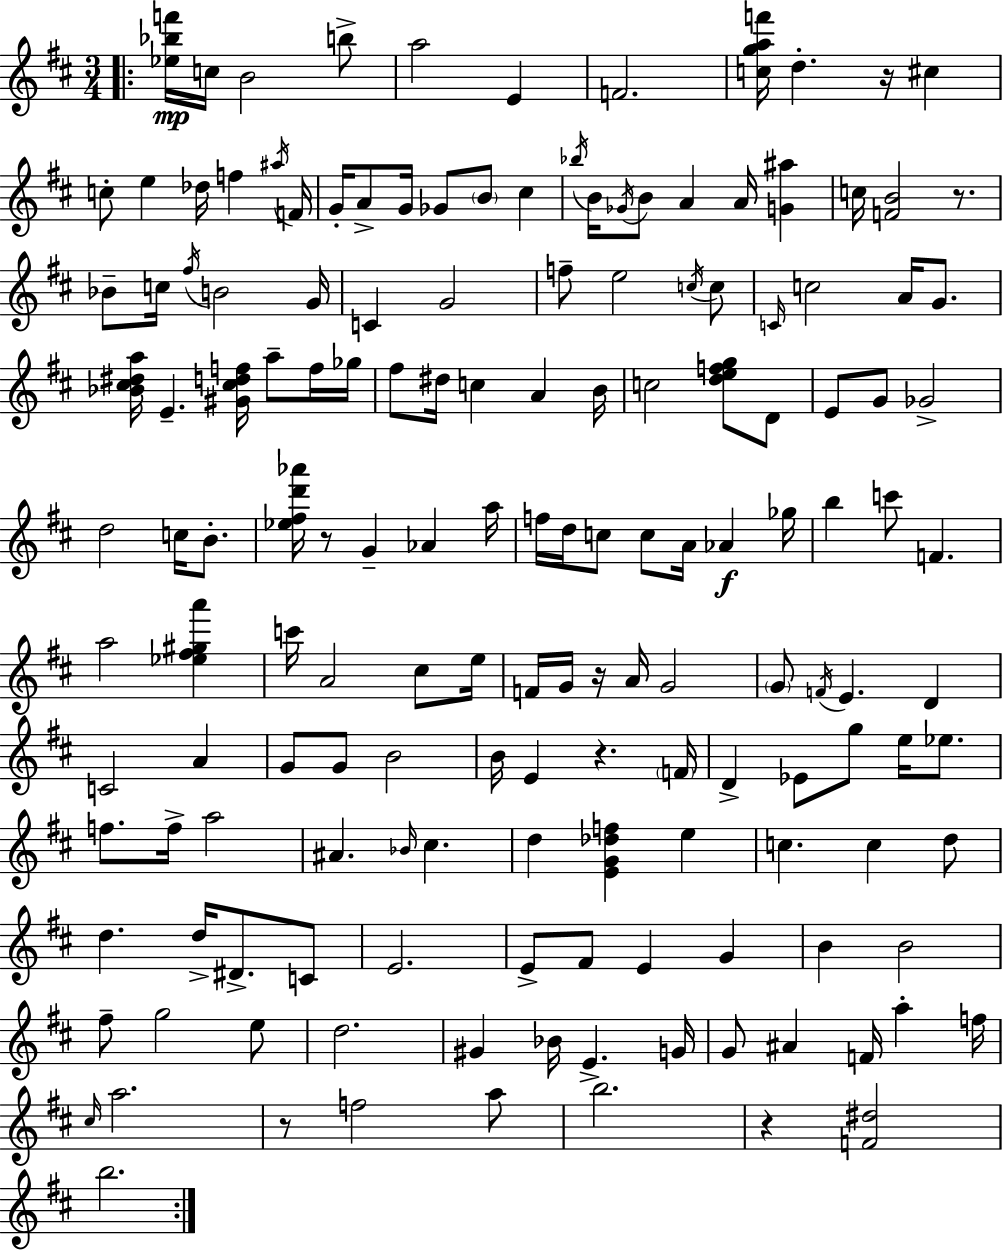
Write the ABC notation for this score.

X:1
T:
M:3/4
L:1/8
K:D
|: !mp![_e_b=f']/2 =c/2 =B4 !accent!=b | a4 E2 | =F6 | [=cga=f']/2 .d3 z/2 ^c2 |
.=c e2 _d/2 =f2 {/^a/2} =F/2 | .G/2 !accent!A G/2 _G B c2 | {/_b/2} =B/2 {/_G/2} =B A2 A/2 [=G^a]2 | =c/2 [=FB]4 z3/2 |
!tenuto!_B =c/2 {/f/2} =B4 G/2 | =C2 G4 | !tenuto!=f e4 {/=c/2} =c | {=C/2} =c4 A/2 G3/2 |
[_Bc^da]/2 !tenuto!E3 [^Gc=d=f]/2 !tenuto!a =f/2 _g/2 | f ^d/2 =c2 A2 B/2 | =c4 [de=fg] D | E G !accent!_G4 |
d4 =c/2 .B3/2 | [_efd'_a']/2 z !tenuto!G2 _A2 =a/2 | =f/2 d/2 =c =c A/2 !f!_A2 _g/2 | b2 =c' =F3 |
a4 [_ef^ga']2 | =c'/2 A4 ^c e/2 | =F/2 G/2 z/2 A/2 G4 | G {/=F/2} E3 D2 |
=C4 A2 | G G B4 | B/2 E2 z3 =F/2 | !accent!D2 _E g =e/2 _e3/2 |
=f3/2 !accent!=f/2 a4 | ^A3 {_B/2} c3 | d2 [EG_d=f]2 e2 | =c3 =c2 d |
d3 !accent!d/2 !accent!^D3/2 =C | E6 | !accent!E F E2 G2 | B2 B4 |
!tenuto!f g4 e | d6 | ^G2 _B/2 !accent!E3 =G/2 | G ^A2 =F/2 .=a2 =f/2 |
{c/2} a6 | z =f4 a | b6 | z2 [=F^d]4 |
b6 :|